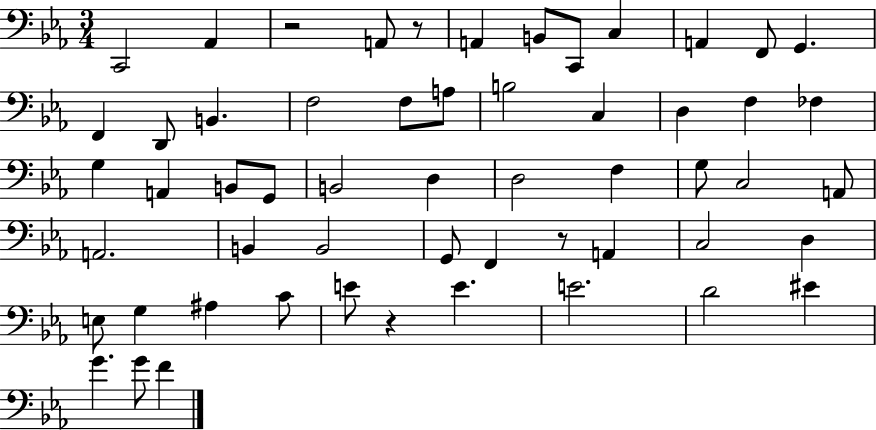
C2/h Ab2/q R/h A2/e R/e A2/q B2/e C2/e C3/q A2/q F2/e G2/q. F2/q D2/e B2/q. F3/h F3/e A3/e B3/h C3/q D3/q F3/q Fb3/q G3/q A2/q B2/e G2/e B2/h D3/q D3/h F3/q G3/e C3/h A2/e A2/h. B2/q B2/h G2/e F2/q R/e A2/q C3/h D3/q E3/e G3/q A#3/q C4/e E4/e R/q E4/q. E4/h. D4/h E#4/q G4/q. G4/e F4/q